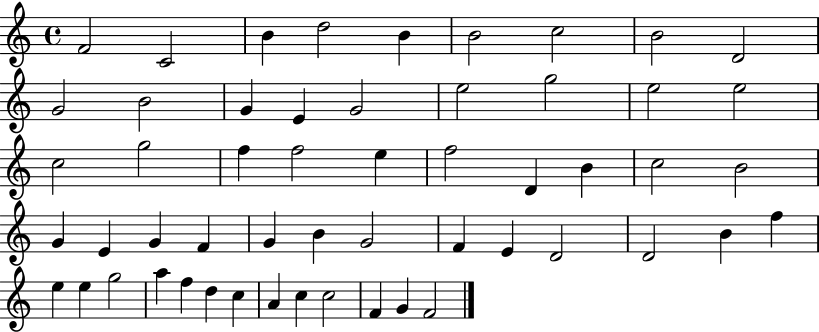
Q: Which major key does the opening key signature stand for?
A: C major